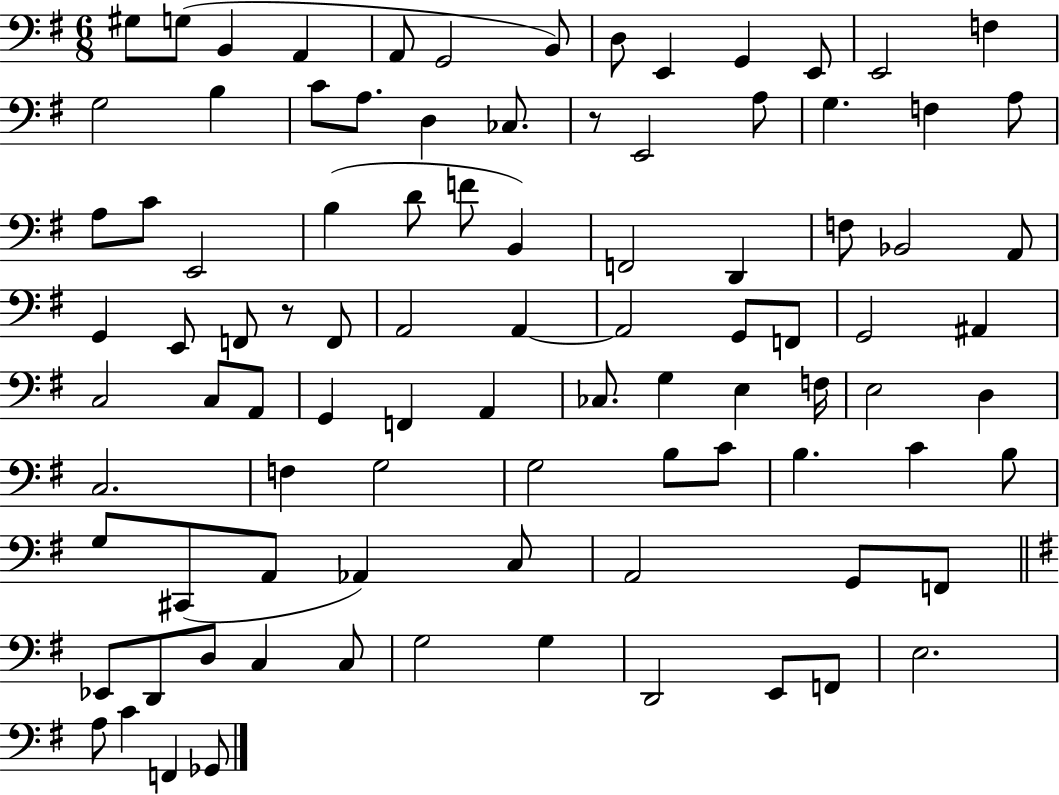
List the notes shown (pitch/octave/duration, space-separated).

G#3/e G3/e B2/q A2/q A2/e G2/h B2/e D3/e E2/q G2/q E2/e E2/h F3/q G3/h B3/q C4/e A3/e. D3/q Cb3/e. R/e E2/h A3/e G3/q. F3/q A3/e A3/e C4/e E2/h B3/q D4/e F4/e B2/q F2/h D2/q F3/e Bb2/h A2/e G2/q E2/e F2/e R/e F2/e A2/h A2/q A2/h G2/e F2/e G2/h A#2/q C3/h C3/e A2/e G2/q F2/q A2/q Cb3/e. G3/q E3/q F3/s E3/h D3/q C3/h. F3/q G3/h G3/h B3/e C4/e B3/q. C4/q B3/e G3/e C#2/e A2/e Ab2/q C3/e A2/h G2/e F2/e Eb2/e D2/e D3/e C3/q C3/e G3/h G3/q D2/h E2/e F2/e E3/h. A3/e C4/q F2/q Gb2/e